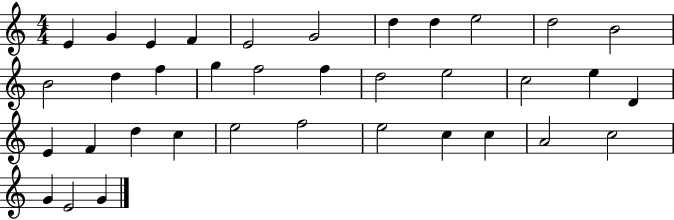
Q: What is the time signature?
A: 4/4